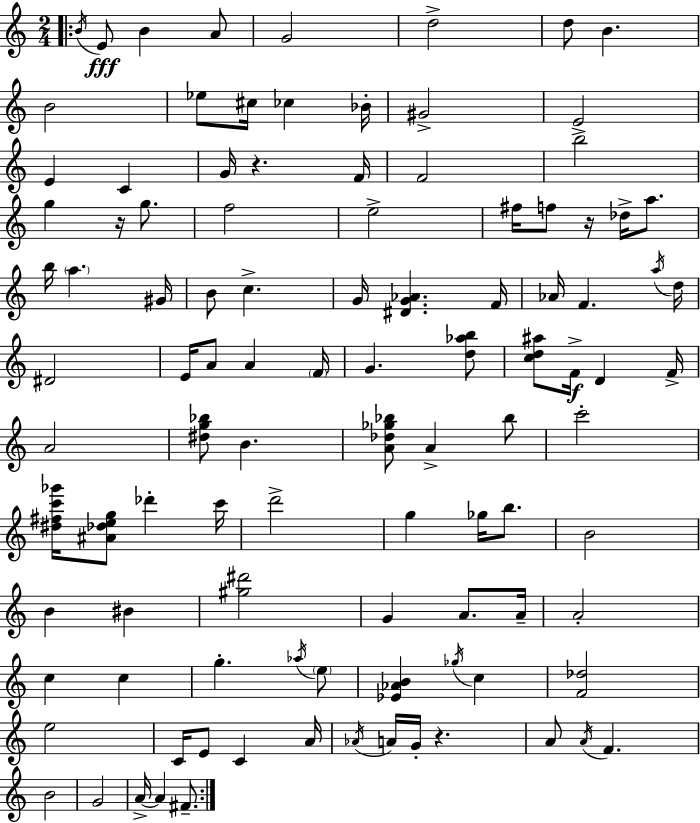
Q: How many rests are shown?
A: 4